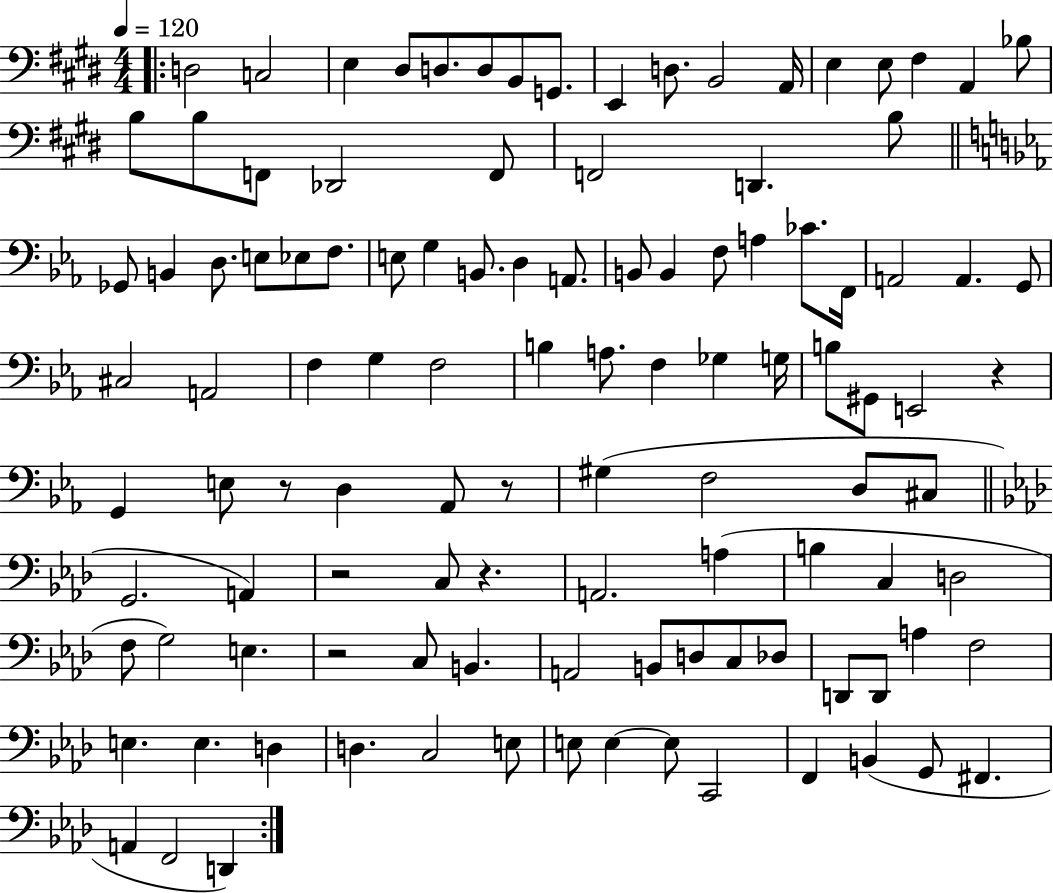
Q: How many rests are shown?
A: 6